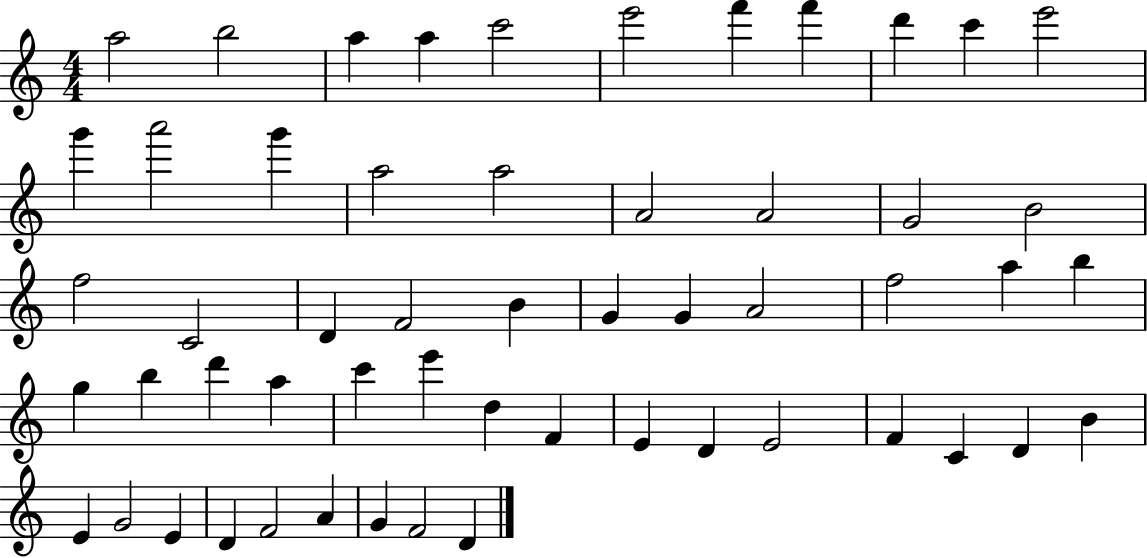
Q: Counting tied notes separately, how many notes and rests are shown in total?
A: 55